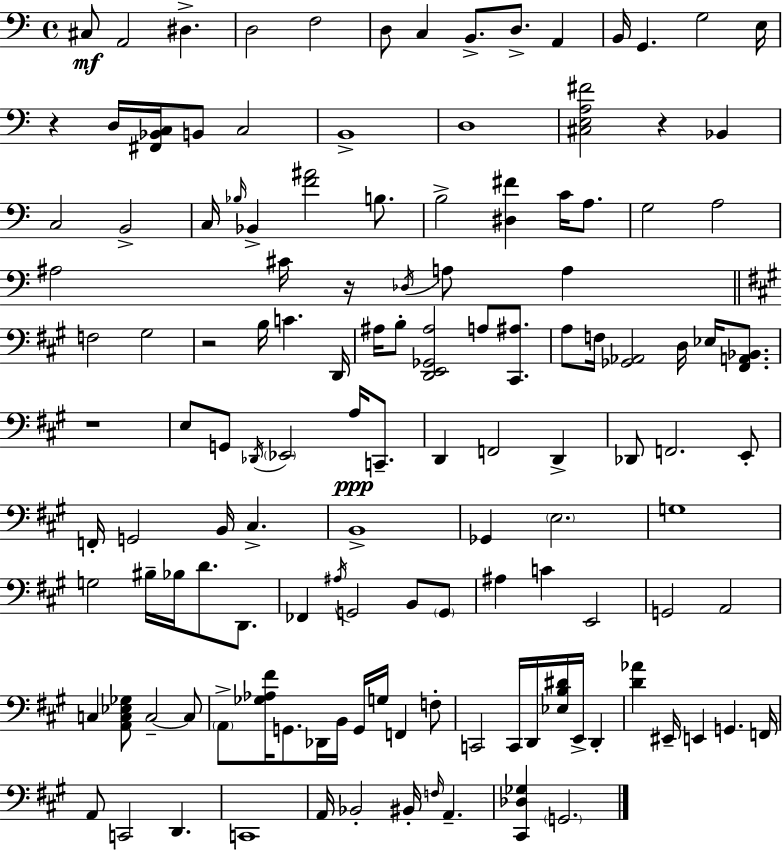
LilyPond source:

{
  \clef bass
  \time 4/4
  \defaultTimeSignature
  \key c \major
  cis8\mf a,2 dis4.-> | d2 f2 | d8 c4 b,8.-> d8.-> a,4 | b,16 g,4. g2 e16 | \break r4 d16 <fis, bes, c>16 b,8 c2 | b,1-> | d1 | <cis e a fis'>2 r4 bes,4 | \break c2 b,2-> | c16 \grace { bes16 } bes,4-> <f' ais'>2 b8. | b2-> <dis fis'>4 c'16 a8. | g2 a2 | \break ais2 cis'16 r16 \acciaccatura { des16 } a8 a4 | \bar "||" \break \key a \major f2 gis2 | r2 b16 c'4. d,16 | ais16 b8-. <d, e, ges, ais>2 a8 <cis, ais>8. | a8 f16 <ges, aes,>2 d16 ees16 <fis, a, bes,>8. | \break r1 | e8 g,8 \acciaccatura { des,16 } \parenthesize ees,2 a16\ppp c,8.-- | d,4 f,2 d,4-> | des,8 f,2. e,8-. | \break f,16-. g,2 b,16 cis4.-> | b,1-> | ges,4 \parenthesize e2. | g1 | \break g2 bis16-- bes16 d'8. d,8. | fes,4 \acciaccatura { ais16 } g,2 b,8 \parenthesize g,8 | ais4 c'4 e,2 | g,2 a,2 | \break c4 <a, c ees ges>8 c2--~ c8 | \parenthesize a,8-> <ges aes fis'>16 g,8. des,16 b,16 g,16 g16 f,4 f8-. | c,2 c,16 d,16 <ees b dis'>16 e,16-> d,4-. | <d' aes'>4 eis,16-- e,4 g,4. f,16 | \break a,8 c,2 d,4. | c,1 | a,16 bes,2-. bis,16-. \grace { f16 } a,4.-- | <cis, des ges>4 \parenthesize g,2. | \break \bar "|."
}